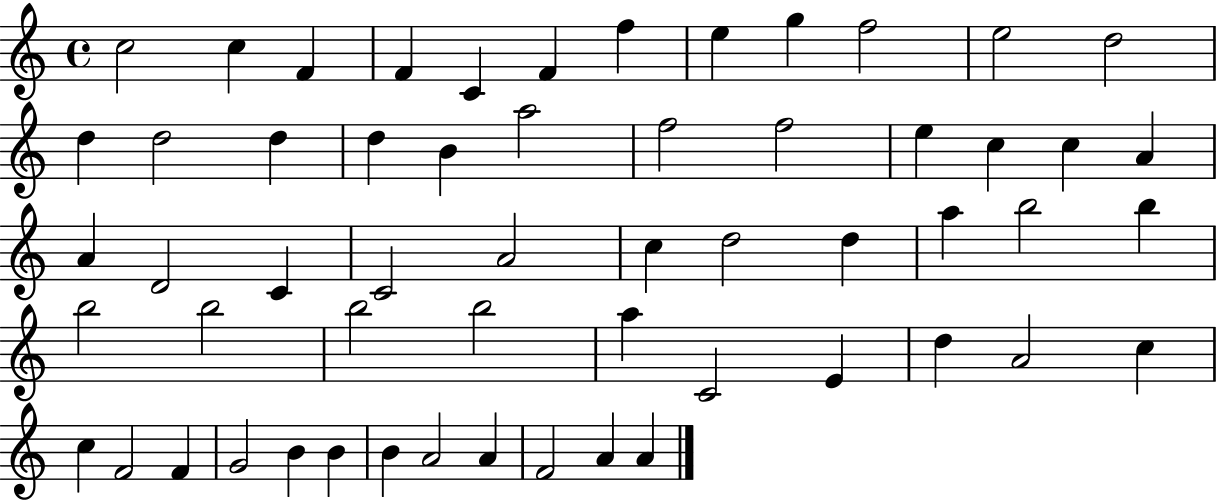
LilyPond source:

{
  \clef treble
  \time 4/4
  \defaultTimeSignature
  \key c \major
  c''2 c''4 f'4 | f'4 c'4 f'4 f''4 | e''4 g''4 f''2 | e''2 d''2 | \break d''4 d''2 d''4 | d''4 b'4 a''2 | f''2 f''2 | e''4 c''4 c''4 a'4 | \break a'4 d'2 c'4 | c'2 a'2 | c''4 d''2 d''4 | a''4 b''2 b''4 | \break b''2 b''2 | b''2 b''2 | a''4 c'2 e'4 | d''4 a'2 c''4 | \break c''4 f'2 f'4 | g'2 b'4 b'4 | b'4 a'2 a'4 | f'2 a'4 a'4 | \break \bar "|."
}